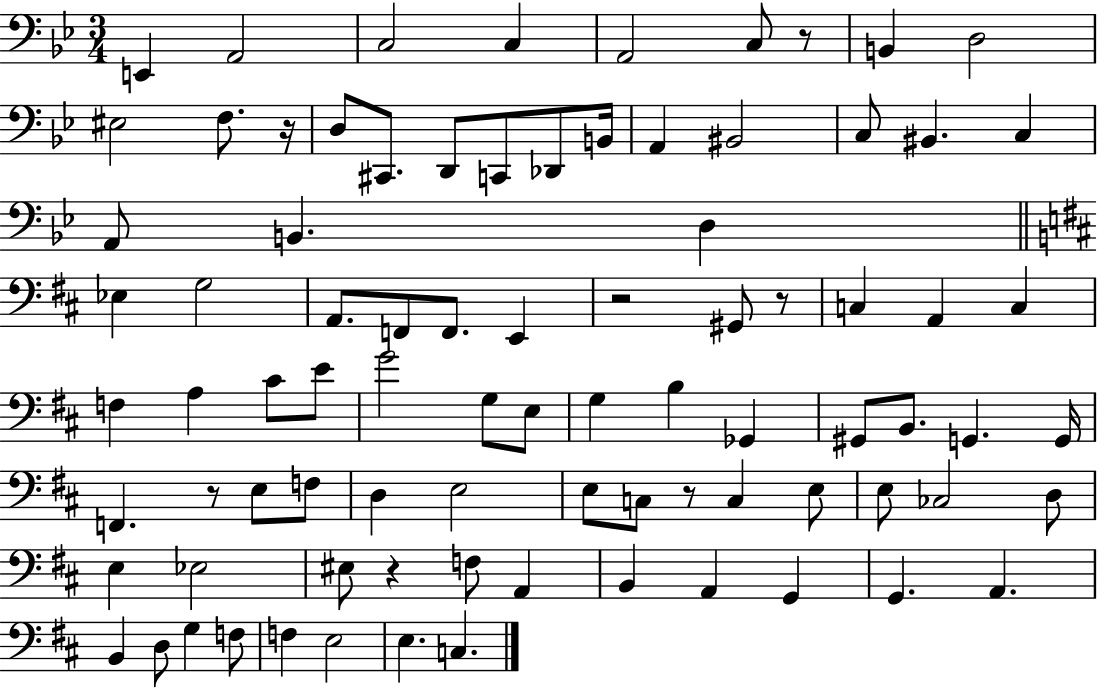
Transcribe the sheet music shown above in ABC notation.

X:1
T:
M:3/4
L:1/8
K:Bb clef=bass
=E,,2 A,,4 | C,4 C,2 | A,,4 C, z | =B,,2 D,4 |
^E,4 F,3/2 z/2 | D, ^C,,3/2 D,, =C,, _D,, =B,,/2 | A,,2 ^B,,4 | C, ^B,,3 C,2 |
A,, =B,,3 D,2 ||
K:D clef=bass
_E,2 G,4 | A,,3/2 =F,, =F,,3/2 E,,2 | z4 ^G,, z | =C,2 A,,2 =C,2 |
=F,2 A,2 C E | G4 G, E, | G,2 B,2 _G,,2 | ^G,, B,,3/2 =G,,3 =G,,/2 |
=F,,3 z E, =F, | D,2 E,4 | E, =C, z =C,2 E, | E, _C,4 D, |
E,2 _E,4 | ^E, z2 =F, A,,2 | B,,2 A,,2 G,,2 | G,,3 A,,3 |
B,,2 D, G,2 =F, | =F,2 E,4 | E,3 =C,3 |]